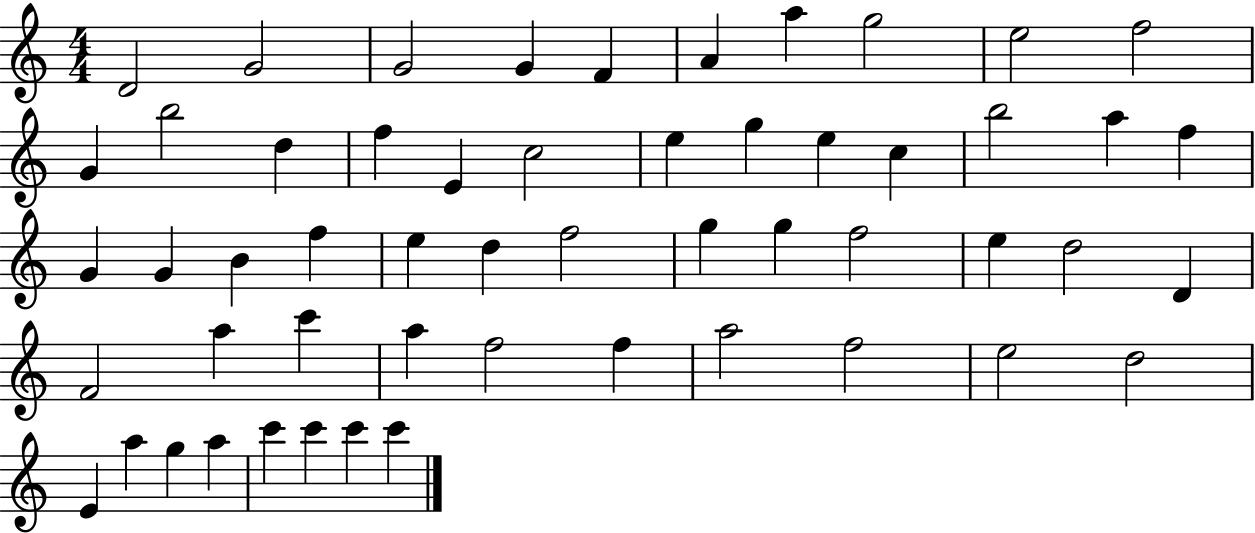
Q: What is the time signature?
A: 4/4